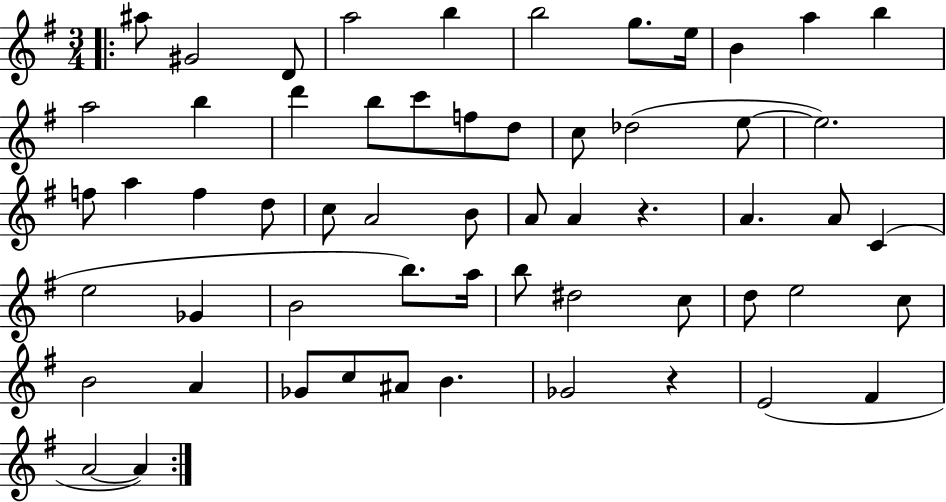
X:1
T:
M:3/4
L:1/8
K:G
|: ^a ^G4 D | a4 b2 | b4 g3/2 e/2 | B2 a2 b2 |
a4 b2 | d'2 b c' =f d | c (_d4 e- | e6) |
=f a2 =f2 d | c A4 B | A A2 z3 | A3 A (C2 |
e4 _G2 | B4 b3/2) a/2 | b ^d4 c | d e4 c |
B4 A2 | _G c ^A B3 | _G4 z2 | (E4 F2 |
A4- A2) :|